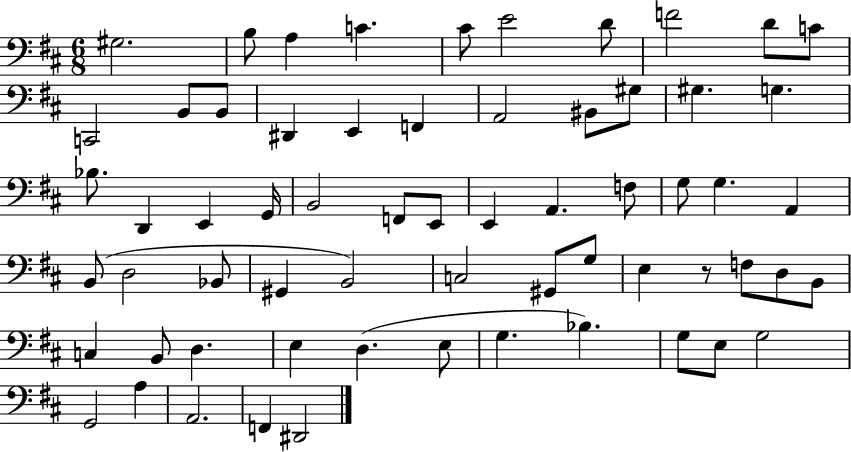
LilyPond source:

{
  \clef bass
  \numericTimeSignature
  \time 6/8
  \key d \major
  gis2. | b8 a4 c'4. | cis'8 e'2 d'8 | f'2 d'8 c'8 | \break c,2 b,8 b,8 | dis,4 e,4 f,4 | a,2 bis,8 gis8 | gis4. g4. | \break bes8. d,4 e,4 g,16 | b,2 f,8 e,8 | e,4 a,4. f8 | g8 g4. a,4 | \break b,8( d2 bes,8 | gis,4 b,2) | c2 gis,8 g8 | e4 r8 f8 d8 b,8 | \break c4 b,8 d4. | e4 d4.( e8 | g4. bes4.) | g8 e8 g2 | \break g,2 a4 | a,2. | f,4 dis,2 | \bar "|."
}